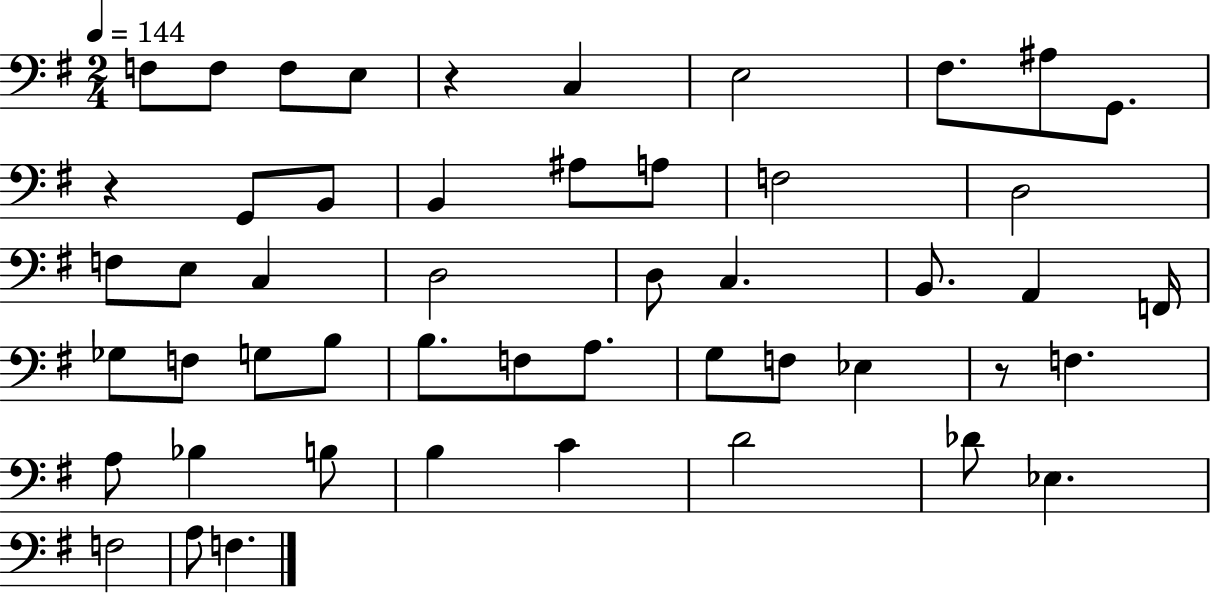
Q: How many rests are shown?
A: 3